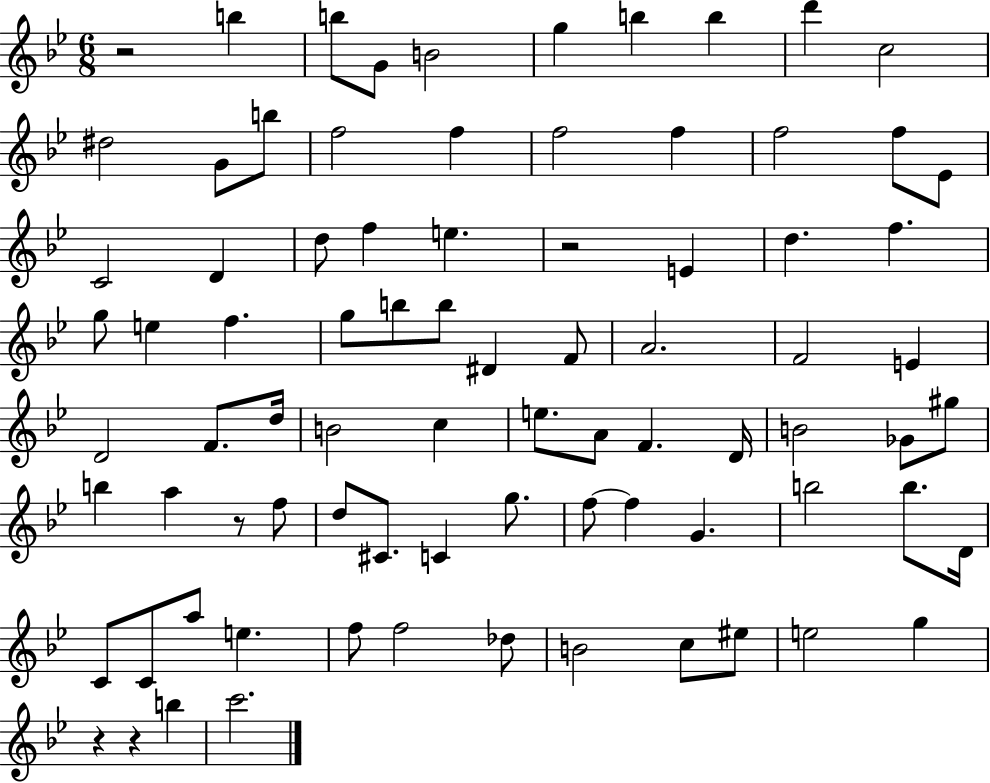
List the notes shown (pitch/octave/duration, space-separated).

R/h B5/q B5/e G4/e B4/h G5/q B5/q B5/q D6/q C5/h D#5/h G4/e B5/e F5/h F5/q F5/h F5/q F5/h F5/e Eb4/e C4/h D4/q D5/e F5/q E5/q. R/h E4/q D5/q. F5/q. G5/e E5/q F5/q. G5/e B5/e B5/e D#4/q F4/e A4/h. F4/h E4/q D4/h F4/e. D5/s B4/h C5/q E5/e. A4/e F4/q. D4/s B4/h Gb4/e G#5/e B5/q A5/q R/e F5/e D5/e C#4/e. C4/q G5/e. F5/e F5/q G4/q. B5/h B5/e. D4/s C4/e C4/e A5/e E5/q. F5/e F5/h Db5/e B4/h C5/e E#5/e E5/h G5/q R/q R/q B5/q C6/h.